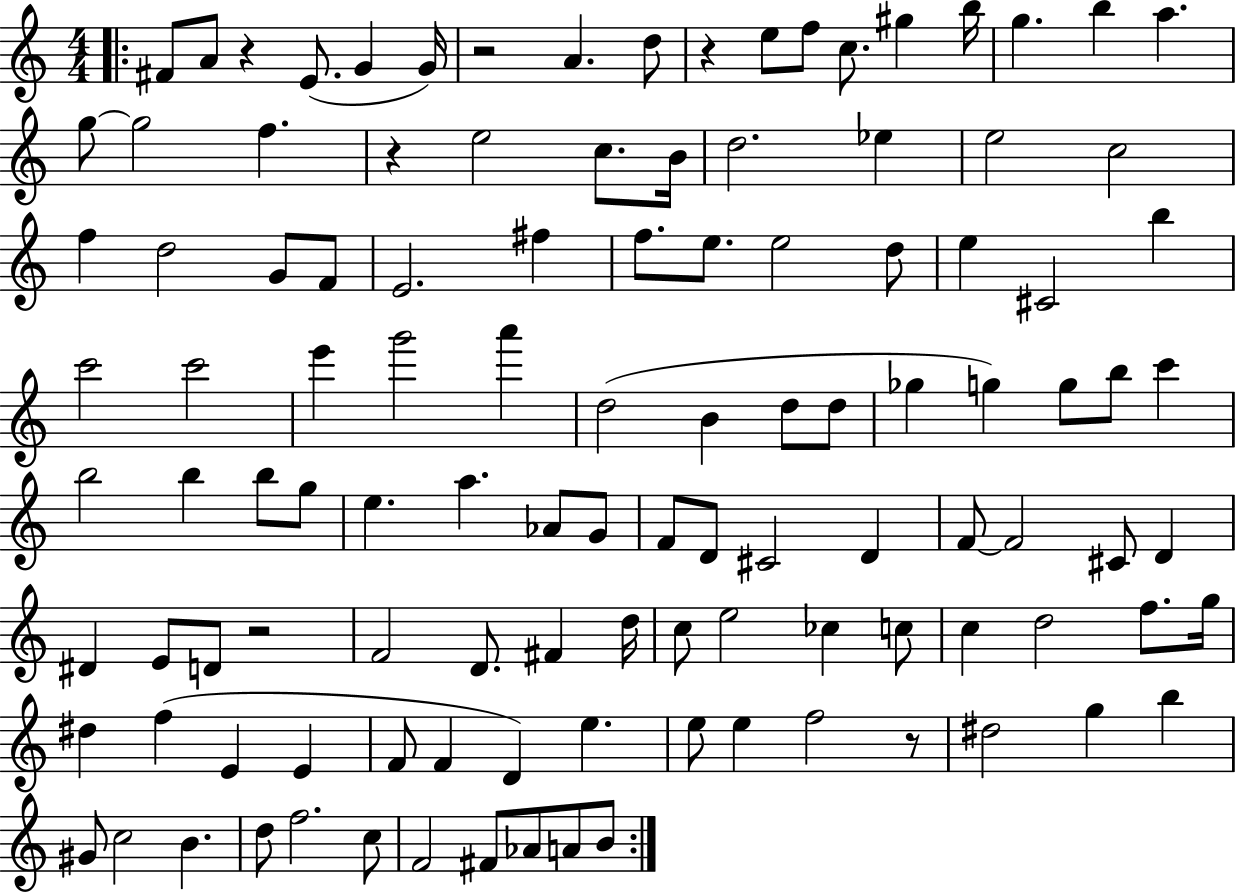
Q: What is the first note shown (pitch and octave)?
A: F#4